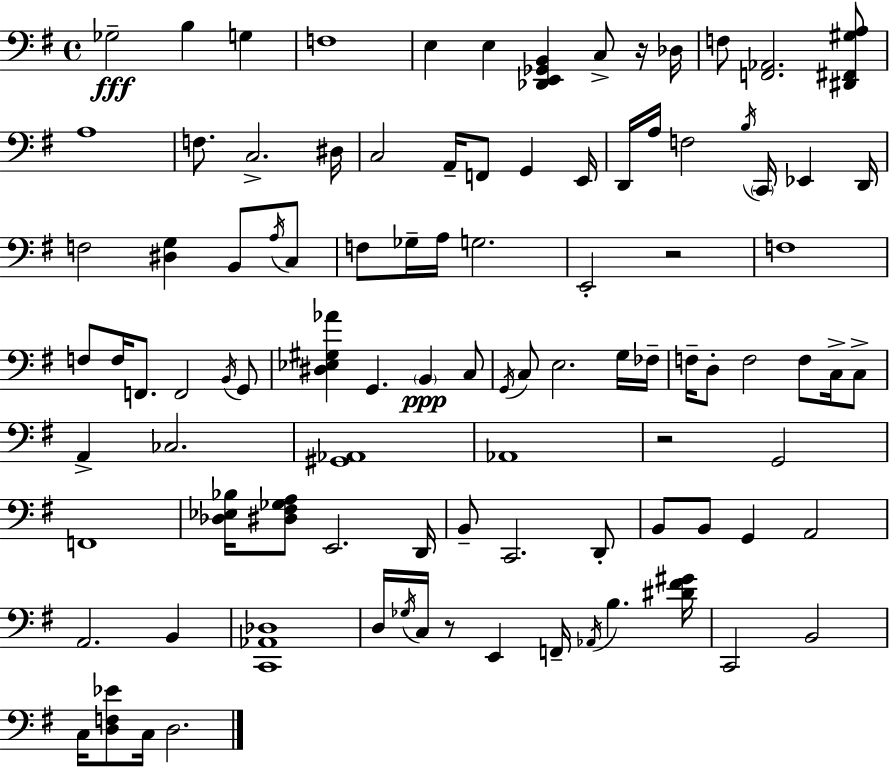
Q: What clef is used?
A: bass